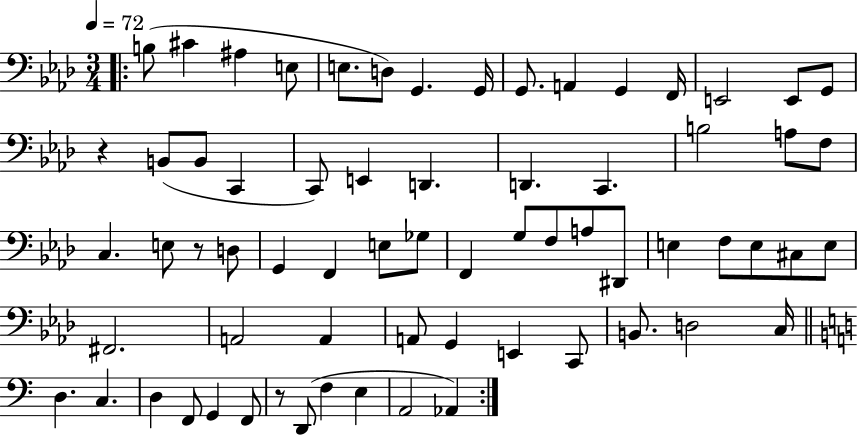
B3/e C#4/q A#3/q E3/e E3/e. D3/e G2/q. G2/s G2/e. A2/q G2/q F2/s E2/h E2/e G2/e R/q B2/e B2/e C2/q C2/e E2/q D2/q. D2/q. C2/q. B3/h A3/e F3/e C3/q. E3/e R/e D3/e G2/q F2/q E3/e Gb3/e F2/q G3/e F3/e A3/e D#2/e E3/q F3/e E3/e C#3/e E3/e F#2/h. A2/h A2/q A2/e G2/q E2/q C2/e B2/e. D3/h C3/s D3/q. C3/q. D3/q F2/e G2/q F2/e R/e D2/e F3/q E3/q A2/h Ab2/q